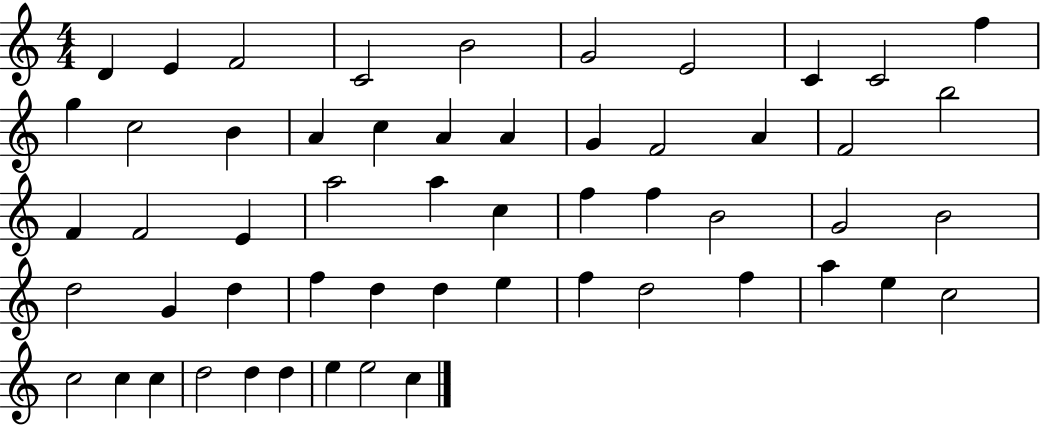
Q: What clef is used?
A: treble